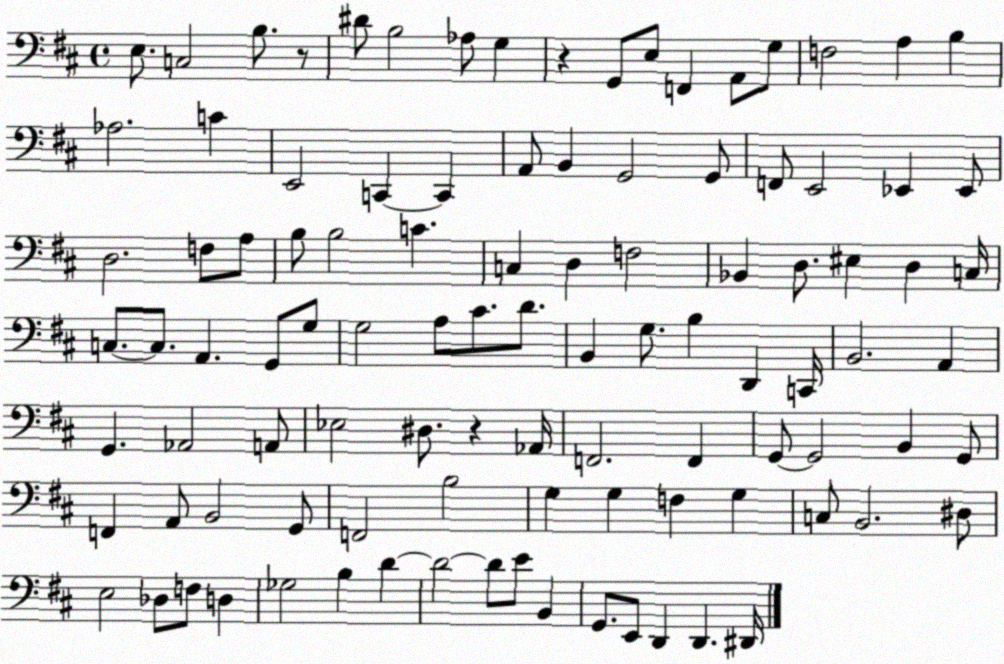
X:1
T:
M:C
L:1/8
K:D clef=bass
E,3/2 =C,4 B,3/2 z | ^D B,4 _A, G,2 | z2 G,, E, =F,,2 A,, G, | =F,4 A,2 B,2 |
_A,6 =C2 | E,,4 =C,,2- =C,,2 | A,, B,,2 G,,4 G,, | =F,, E,,4 _E,,2 _E,, |
D,6 =F, A, | B, B,4 =C3 | =C,2 D,2 =F,4 | _B,,2 D,3/2 ^E,2 D,2 =C,/2 |
=C,3/2- =C,3/2 A,,3 G,, G, | G,4 A, C3/2 D3/2 | B,,2 G,3/2 B,2 D,,2 =C,,/2 | B,,6 A,,2 |
G,,3 _A,,4 =A,, | _E,4 ^D,3/2 z2 _A,,/2 | =F,,6 =F,,2 | G,,- G,,4 B,,2 G,, |
=F,,2 A,, B,,4 G,, | =F,,4 B,4 | G,2 G,2 =F,2 G,2 | =C, B,,6 ^D, |
E,4 _D, =F, =D,2 | _G,4 B,2 D2- | D4- D E B,,2 | G,,3/2 E,, D,,2 D,,3 ^D,,/2 |]